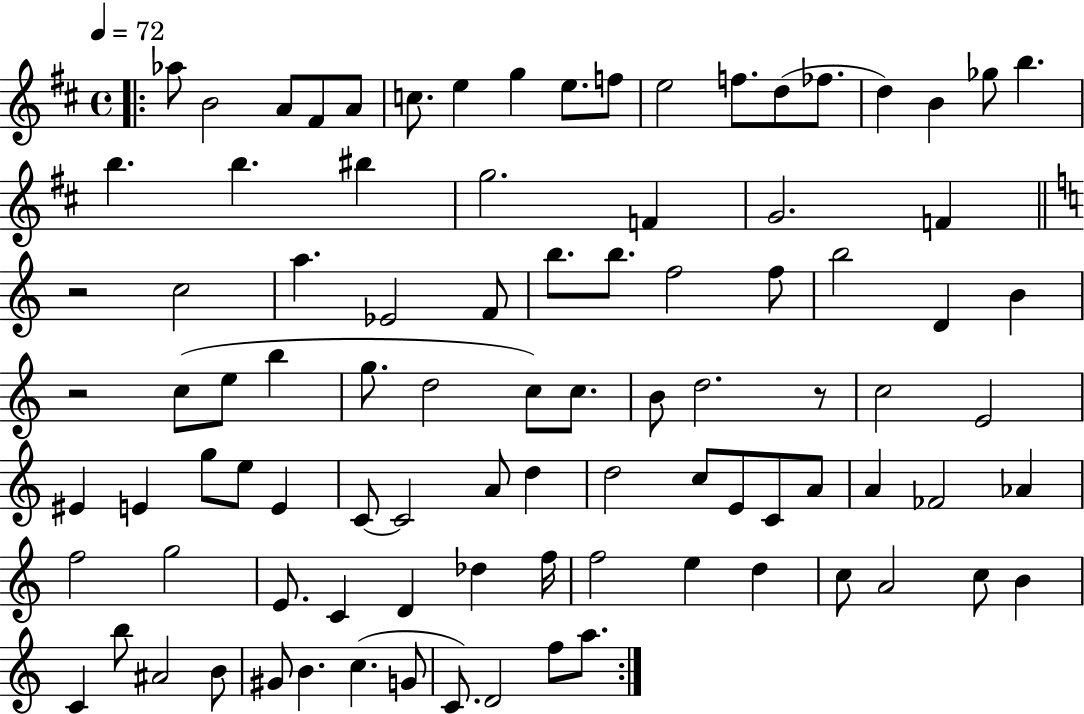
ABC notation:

X:1
T:
M:C
L:1/8
Q:1/4=72
K:D
|: _a B4 =A F =A | =c3/2 e2 g2 e3/2 =f | e4 =f3/2 (d _f3/2 | d2) B2 _g b3 |
b3 b3 ^b2 | g6 =F2 | G6 =F2 ||
K:C
z4 c4 | a3 _E4 F | b3/2 b3/2 f4 f | b4 D2 B2 |
z4 (c e b2 | g3/2 d4 c) c3/2 | B d6 z | c4 E4 |
^E2 =E2 g =e =E2 | C- C4 A d2 | d4 c E C A | A2 _F4 _A2 |
f4 g4 | E3/2 C2 D2 _d2 f/2 | f4 e2 d2 | c A4 c B2 |
C2 b ^A4 B | ^G B3 (c3 =G | C3/2) D4 f a3/2 :|